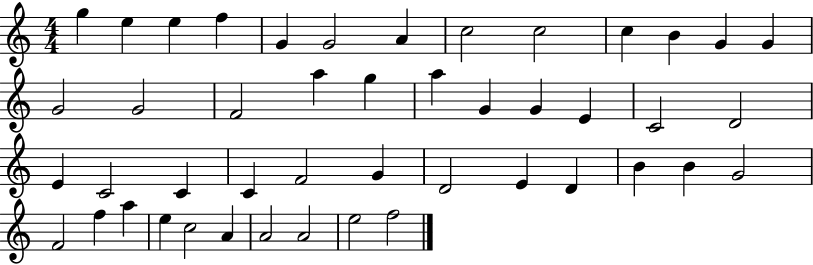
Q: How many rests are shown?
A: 0